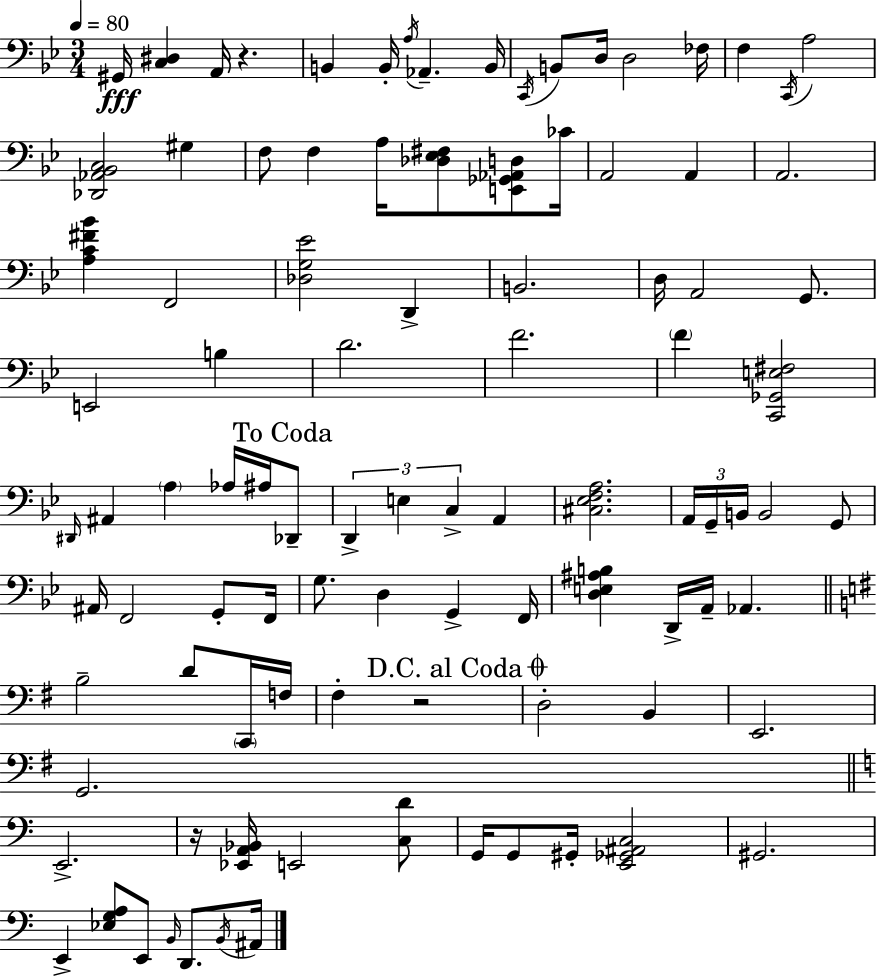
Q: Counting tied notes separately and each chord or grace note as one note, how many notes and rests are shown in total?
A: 97